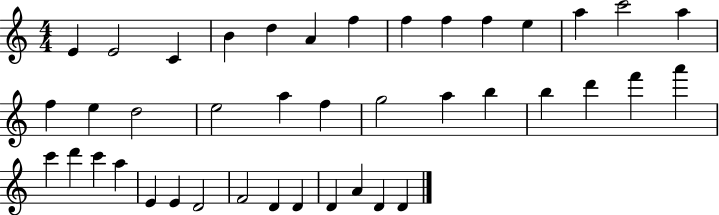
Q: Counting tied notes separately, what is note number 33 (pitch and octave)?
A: E4